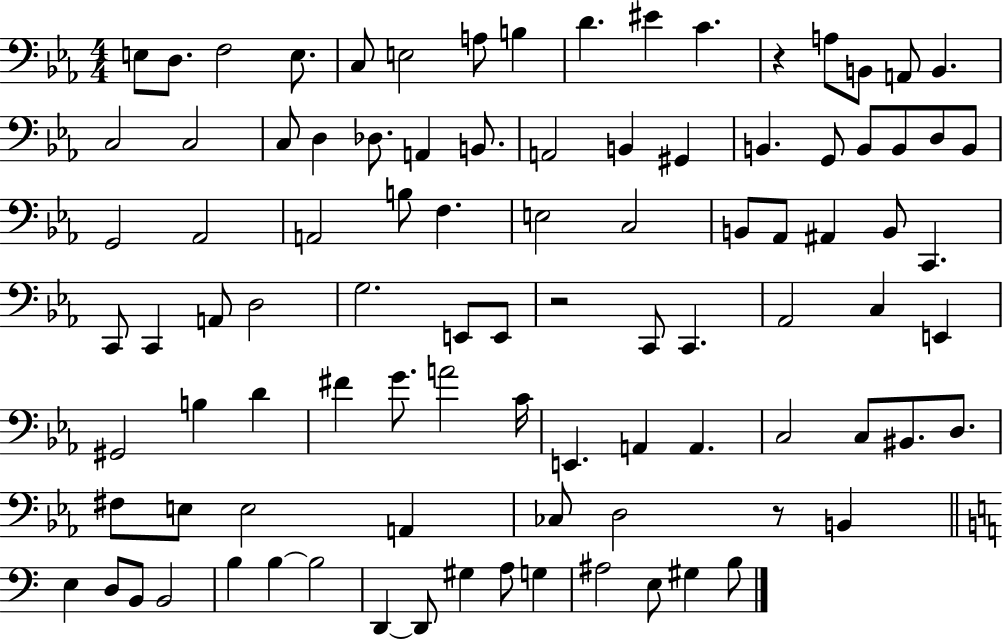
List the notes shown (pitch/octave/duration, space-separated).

E3/e D3/e. F3/h E3/e. C3/e E3/h A3/e B3/q D4/q. E#4/q C4/q. R/q A3/e B2/e A2/e B2/q. C3/h C3/h C3/e D3/q Db3/e. A2/q B2/e. A2/h B2/q G#2/q B2/q. G2/e B2/e B2/e D3/e B2/e G2/h Ab2/h A2/h B3/e F3/q. E3/h C3/h B2/e Ab2/e A#2/q B2/e C2/q. C2/e C2/q A2/e D3/h G3/h. E2/e E2/e R/h C2/e C2/q. Ab2/h C3/q E2/q G#2/h B3/q D4/q F#4/q G4/e. A4/h C4/s E2/q. A2/q A2/q. C3/h C3/e B#2/e. D3/e. F#3/e E3/e E3/h A2/q Cb3/e D3/h R/e B2/q E3/q D3/e B2/e B2/h B3/q B3/q B3/h D2/q D2/e G#3/q A3/e G3/q A#3/h E3/e G#3/q B3/e